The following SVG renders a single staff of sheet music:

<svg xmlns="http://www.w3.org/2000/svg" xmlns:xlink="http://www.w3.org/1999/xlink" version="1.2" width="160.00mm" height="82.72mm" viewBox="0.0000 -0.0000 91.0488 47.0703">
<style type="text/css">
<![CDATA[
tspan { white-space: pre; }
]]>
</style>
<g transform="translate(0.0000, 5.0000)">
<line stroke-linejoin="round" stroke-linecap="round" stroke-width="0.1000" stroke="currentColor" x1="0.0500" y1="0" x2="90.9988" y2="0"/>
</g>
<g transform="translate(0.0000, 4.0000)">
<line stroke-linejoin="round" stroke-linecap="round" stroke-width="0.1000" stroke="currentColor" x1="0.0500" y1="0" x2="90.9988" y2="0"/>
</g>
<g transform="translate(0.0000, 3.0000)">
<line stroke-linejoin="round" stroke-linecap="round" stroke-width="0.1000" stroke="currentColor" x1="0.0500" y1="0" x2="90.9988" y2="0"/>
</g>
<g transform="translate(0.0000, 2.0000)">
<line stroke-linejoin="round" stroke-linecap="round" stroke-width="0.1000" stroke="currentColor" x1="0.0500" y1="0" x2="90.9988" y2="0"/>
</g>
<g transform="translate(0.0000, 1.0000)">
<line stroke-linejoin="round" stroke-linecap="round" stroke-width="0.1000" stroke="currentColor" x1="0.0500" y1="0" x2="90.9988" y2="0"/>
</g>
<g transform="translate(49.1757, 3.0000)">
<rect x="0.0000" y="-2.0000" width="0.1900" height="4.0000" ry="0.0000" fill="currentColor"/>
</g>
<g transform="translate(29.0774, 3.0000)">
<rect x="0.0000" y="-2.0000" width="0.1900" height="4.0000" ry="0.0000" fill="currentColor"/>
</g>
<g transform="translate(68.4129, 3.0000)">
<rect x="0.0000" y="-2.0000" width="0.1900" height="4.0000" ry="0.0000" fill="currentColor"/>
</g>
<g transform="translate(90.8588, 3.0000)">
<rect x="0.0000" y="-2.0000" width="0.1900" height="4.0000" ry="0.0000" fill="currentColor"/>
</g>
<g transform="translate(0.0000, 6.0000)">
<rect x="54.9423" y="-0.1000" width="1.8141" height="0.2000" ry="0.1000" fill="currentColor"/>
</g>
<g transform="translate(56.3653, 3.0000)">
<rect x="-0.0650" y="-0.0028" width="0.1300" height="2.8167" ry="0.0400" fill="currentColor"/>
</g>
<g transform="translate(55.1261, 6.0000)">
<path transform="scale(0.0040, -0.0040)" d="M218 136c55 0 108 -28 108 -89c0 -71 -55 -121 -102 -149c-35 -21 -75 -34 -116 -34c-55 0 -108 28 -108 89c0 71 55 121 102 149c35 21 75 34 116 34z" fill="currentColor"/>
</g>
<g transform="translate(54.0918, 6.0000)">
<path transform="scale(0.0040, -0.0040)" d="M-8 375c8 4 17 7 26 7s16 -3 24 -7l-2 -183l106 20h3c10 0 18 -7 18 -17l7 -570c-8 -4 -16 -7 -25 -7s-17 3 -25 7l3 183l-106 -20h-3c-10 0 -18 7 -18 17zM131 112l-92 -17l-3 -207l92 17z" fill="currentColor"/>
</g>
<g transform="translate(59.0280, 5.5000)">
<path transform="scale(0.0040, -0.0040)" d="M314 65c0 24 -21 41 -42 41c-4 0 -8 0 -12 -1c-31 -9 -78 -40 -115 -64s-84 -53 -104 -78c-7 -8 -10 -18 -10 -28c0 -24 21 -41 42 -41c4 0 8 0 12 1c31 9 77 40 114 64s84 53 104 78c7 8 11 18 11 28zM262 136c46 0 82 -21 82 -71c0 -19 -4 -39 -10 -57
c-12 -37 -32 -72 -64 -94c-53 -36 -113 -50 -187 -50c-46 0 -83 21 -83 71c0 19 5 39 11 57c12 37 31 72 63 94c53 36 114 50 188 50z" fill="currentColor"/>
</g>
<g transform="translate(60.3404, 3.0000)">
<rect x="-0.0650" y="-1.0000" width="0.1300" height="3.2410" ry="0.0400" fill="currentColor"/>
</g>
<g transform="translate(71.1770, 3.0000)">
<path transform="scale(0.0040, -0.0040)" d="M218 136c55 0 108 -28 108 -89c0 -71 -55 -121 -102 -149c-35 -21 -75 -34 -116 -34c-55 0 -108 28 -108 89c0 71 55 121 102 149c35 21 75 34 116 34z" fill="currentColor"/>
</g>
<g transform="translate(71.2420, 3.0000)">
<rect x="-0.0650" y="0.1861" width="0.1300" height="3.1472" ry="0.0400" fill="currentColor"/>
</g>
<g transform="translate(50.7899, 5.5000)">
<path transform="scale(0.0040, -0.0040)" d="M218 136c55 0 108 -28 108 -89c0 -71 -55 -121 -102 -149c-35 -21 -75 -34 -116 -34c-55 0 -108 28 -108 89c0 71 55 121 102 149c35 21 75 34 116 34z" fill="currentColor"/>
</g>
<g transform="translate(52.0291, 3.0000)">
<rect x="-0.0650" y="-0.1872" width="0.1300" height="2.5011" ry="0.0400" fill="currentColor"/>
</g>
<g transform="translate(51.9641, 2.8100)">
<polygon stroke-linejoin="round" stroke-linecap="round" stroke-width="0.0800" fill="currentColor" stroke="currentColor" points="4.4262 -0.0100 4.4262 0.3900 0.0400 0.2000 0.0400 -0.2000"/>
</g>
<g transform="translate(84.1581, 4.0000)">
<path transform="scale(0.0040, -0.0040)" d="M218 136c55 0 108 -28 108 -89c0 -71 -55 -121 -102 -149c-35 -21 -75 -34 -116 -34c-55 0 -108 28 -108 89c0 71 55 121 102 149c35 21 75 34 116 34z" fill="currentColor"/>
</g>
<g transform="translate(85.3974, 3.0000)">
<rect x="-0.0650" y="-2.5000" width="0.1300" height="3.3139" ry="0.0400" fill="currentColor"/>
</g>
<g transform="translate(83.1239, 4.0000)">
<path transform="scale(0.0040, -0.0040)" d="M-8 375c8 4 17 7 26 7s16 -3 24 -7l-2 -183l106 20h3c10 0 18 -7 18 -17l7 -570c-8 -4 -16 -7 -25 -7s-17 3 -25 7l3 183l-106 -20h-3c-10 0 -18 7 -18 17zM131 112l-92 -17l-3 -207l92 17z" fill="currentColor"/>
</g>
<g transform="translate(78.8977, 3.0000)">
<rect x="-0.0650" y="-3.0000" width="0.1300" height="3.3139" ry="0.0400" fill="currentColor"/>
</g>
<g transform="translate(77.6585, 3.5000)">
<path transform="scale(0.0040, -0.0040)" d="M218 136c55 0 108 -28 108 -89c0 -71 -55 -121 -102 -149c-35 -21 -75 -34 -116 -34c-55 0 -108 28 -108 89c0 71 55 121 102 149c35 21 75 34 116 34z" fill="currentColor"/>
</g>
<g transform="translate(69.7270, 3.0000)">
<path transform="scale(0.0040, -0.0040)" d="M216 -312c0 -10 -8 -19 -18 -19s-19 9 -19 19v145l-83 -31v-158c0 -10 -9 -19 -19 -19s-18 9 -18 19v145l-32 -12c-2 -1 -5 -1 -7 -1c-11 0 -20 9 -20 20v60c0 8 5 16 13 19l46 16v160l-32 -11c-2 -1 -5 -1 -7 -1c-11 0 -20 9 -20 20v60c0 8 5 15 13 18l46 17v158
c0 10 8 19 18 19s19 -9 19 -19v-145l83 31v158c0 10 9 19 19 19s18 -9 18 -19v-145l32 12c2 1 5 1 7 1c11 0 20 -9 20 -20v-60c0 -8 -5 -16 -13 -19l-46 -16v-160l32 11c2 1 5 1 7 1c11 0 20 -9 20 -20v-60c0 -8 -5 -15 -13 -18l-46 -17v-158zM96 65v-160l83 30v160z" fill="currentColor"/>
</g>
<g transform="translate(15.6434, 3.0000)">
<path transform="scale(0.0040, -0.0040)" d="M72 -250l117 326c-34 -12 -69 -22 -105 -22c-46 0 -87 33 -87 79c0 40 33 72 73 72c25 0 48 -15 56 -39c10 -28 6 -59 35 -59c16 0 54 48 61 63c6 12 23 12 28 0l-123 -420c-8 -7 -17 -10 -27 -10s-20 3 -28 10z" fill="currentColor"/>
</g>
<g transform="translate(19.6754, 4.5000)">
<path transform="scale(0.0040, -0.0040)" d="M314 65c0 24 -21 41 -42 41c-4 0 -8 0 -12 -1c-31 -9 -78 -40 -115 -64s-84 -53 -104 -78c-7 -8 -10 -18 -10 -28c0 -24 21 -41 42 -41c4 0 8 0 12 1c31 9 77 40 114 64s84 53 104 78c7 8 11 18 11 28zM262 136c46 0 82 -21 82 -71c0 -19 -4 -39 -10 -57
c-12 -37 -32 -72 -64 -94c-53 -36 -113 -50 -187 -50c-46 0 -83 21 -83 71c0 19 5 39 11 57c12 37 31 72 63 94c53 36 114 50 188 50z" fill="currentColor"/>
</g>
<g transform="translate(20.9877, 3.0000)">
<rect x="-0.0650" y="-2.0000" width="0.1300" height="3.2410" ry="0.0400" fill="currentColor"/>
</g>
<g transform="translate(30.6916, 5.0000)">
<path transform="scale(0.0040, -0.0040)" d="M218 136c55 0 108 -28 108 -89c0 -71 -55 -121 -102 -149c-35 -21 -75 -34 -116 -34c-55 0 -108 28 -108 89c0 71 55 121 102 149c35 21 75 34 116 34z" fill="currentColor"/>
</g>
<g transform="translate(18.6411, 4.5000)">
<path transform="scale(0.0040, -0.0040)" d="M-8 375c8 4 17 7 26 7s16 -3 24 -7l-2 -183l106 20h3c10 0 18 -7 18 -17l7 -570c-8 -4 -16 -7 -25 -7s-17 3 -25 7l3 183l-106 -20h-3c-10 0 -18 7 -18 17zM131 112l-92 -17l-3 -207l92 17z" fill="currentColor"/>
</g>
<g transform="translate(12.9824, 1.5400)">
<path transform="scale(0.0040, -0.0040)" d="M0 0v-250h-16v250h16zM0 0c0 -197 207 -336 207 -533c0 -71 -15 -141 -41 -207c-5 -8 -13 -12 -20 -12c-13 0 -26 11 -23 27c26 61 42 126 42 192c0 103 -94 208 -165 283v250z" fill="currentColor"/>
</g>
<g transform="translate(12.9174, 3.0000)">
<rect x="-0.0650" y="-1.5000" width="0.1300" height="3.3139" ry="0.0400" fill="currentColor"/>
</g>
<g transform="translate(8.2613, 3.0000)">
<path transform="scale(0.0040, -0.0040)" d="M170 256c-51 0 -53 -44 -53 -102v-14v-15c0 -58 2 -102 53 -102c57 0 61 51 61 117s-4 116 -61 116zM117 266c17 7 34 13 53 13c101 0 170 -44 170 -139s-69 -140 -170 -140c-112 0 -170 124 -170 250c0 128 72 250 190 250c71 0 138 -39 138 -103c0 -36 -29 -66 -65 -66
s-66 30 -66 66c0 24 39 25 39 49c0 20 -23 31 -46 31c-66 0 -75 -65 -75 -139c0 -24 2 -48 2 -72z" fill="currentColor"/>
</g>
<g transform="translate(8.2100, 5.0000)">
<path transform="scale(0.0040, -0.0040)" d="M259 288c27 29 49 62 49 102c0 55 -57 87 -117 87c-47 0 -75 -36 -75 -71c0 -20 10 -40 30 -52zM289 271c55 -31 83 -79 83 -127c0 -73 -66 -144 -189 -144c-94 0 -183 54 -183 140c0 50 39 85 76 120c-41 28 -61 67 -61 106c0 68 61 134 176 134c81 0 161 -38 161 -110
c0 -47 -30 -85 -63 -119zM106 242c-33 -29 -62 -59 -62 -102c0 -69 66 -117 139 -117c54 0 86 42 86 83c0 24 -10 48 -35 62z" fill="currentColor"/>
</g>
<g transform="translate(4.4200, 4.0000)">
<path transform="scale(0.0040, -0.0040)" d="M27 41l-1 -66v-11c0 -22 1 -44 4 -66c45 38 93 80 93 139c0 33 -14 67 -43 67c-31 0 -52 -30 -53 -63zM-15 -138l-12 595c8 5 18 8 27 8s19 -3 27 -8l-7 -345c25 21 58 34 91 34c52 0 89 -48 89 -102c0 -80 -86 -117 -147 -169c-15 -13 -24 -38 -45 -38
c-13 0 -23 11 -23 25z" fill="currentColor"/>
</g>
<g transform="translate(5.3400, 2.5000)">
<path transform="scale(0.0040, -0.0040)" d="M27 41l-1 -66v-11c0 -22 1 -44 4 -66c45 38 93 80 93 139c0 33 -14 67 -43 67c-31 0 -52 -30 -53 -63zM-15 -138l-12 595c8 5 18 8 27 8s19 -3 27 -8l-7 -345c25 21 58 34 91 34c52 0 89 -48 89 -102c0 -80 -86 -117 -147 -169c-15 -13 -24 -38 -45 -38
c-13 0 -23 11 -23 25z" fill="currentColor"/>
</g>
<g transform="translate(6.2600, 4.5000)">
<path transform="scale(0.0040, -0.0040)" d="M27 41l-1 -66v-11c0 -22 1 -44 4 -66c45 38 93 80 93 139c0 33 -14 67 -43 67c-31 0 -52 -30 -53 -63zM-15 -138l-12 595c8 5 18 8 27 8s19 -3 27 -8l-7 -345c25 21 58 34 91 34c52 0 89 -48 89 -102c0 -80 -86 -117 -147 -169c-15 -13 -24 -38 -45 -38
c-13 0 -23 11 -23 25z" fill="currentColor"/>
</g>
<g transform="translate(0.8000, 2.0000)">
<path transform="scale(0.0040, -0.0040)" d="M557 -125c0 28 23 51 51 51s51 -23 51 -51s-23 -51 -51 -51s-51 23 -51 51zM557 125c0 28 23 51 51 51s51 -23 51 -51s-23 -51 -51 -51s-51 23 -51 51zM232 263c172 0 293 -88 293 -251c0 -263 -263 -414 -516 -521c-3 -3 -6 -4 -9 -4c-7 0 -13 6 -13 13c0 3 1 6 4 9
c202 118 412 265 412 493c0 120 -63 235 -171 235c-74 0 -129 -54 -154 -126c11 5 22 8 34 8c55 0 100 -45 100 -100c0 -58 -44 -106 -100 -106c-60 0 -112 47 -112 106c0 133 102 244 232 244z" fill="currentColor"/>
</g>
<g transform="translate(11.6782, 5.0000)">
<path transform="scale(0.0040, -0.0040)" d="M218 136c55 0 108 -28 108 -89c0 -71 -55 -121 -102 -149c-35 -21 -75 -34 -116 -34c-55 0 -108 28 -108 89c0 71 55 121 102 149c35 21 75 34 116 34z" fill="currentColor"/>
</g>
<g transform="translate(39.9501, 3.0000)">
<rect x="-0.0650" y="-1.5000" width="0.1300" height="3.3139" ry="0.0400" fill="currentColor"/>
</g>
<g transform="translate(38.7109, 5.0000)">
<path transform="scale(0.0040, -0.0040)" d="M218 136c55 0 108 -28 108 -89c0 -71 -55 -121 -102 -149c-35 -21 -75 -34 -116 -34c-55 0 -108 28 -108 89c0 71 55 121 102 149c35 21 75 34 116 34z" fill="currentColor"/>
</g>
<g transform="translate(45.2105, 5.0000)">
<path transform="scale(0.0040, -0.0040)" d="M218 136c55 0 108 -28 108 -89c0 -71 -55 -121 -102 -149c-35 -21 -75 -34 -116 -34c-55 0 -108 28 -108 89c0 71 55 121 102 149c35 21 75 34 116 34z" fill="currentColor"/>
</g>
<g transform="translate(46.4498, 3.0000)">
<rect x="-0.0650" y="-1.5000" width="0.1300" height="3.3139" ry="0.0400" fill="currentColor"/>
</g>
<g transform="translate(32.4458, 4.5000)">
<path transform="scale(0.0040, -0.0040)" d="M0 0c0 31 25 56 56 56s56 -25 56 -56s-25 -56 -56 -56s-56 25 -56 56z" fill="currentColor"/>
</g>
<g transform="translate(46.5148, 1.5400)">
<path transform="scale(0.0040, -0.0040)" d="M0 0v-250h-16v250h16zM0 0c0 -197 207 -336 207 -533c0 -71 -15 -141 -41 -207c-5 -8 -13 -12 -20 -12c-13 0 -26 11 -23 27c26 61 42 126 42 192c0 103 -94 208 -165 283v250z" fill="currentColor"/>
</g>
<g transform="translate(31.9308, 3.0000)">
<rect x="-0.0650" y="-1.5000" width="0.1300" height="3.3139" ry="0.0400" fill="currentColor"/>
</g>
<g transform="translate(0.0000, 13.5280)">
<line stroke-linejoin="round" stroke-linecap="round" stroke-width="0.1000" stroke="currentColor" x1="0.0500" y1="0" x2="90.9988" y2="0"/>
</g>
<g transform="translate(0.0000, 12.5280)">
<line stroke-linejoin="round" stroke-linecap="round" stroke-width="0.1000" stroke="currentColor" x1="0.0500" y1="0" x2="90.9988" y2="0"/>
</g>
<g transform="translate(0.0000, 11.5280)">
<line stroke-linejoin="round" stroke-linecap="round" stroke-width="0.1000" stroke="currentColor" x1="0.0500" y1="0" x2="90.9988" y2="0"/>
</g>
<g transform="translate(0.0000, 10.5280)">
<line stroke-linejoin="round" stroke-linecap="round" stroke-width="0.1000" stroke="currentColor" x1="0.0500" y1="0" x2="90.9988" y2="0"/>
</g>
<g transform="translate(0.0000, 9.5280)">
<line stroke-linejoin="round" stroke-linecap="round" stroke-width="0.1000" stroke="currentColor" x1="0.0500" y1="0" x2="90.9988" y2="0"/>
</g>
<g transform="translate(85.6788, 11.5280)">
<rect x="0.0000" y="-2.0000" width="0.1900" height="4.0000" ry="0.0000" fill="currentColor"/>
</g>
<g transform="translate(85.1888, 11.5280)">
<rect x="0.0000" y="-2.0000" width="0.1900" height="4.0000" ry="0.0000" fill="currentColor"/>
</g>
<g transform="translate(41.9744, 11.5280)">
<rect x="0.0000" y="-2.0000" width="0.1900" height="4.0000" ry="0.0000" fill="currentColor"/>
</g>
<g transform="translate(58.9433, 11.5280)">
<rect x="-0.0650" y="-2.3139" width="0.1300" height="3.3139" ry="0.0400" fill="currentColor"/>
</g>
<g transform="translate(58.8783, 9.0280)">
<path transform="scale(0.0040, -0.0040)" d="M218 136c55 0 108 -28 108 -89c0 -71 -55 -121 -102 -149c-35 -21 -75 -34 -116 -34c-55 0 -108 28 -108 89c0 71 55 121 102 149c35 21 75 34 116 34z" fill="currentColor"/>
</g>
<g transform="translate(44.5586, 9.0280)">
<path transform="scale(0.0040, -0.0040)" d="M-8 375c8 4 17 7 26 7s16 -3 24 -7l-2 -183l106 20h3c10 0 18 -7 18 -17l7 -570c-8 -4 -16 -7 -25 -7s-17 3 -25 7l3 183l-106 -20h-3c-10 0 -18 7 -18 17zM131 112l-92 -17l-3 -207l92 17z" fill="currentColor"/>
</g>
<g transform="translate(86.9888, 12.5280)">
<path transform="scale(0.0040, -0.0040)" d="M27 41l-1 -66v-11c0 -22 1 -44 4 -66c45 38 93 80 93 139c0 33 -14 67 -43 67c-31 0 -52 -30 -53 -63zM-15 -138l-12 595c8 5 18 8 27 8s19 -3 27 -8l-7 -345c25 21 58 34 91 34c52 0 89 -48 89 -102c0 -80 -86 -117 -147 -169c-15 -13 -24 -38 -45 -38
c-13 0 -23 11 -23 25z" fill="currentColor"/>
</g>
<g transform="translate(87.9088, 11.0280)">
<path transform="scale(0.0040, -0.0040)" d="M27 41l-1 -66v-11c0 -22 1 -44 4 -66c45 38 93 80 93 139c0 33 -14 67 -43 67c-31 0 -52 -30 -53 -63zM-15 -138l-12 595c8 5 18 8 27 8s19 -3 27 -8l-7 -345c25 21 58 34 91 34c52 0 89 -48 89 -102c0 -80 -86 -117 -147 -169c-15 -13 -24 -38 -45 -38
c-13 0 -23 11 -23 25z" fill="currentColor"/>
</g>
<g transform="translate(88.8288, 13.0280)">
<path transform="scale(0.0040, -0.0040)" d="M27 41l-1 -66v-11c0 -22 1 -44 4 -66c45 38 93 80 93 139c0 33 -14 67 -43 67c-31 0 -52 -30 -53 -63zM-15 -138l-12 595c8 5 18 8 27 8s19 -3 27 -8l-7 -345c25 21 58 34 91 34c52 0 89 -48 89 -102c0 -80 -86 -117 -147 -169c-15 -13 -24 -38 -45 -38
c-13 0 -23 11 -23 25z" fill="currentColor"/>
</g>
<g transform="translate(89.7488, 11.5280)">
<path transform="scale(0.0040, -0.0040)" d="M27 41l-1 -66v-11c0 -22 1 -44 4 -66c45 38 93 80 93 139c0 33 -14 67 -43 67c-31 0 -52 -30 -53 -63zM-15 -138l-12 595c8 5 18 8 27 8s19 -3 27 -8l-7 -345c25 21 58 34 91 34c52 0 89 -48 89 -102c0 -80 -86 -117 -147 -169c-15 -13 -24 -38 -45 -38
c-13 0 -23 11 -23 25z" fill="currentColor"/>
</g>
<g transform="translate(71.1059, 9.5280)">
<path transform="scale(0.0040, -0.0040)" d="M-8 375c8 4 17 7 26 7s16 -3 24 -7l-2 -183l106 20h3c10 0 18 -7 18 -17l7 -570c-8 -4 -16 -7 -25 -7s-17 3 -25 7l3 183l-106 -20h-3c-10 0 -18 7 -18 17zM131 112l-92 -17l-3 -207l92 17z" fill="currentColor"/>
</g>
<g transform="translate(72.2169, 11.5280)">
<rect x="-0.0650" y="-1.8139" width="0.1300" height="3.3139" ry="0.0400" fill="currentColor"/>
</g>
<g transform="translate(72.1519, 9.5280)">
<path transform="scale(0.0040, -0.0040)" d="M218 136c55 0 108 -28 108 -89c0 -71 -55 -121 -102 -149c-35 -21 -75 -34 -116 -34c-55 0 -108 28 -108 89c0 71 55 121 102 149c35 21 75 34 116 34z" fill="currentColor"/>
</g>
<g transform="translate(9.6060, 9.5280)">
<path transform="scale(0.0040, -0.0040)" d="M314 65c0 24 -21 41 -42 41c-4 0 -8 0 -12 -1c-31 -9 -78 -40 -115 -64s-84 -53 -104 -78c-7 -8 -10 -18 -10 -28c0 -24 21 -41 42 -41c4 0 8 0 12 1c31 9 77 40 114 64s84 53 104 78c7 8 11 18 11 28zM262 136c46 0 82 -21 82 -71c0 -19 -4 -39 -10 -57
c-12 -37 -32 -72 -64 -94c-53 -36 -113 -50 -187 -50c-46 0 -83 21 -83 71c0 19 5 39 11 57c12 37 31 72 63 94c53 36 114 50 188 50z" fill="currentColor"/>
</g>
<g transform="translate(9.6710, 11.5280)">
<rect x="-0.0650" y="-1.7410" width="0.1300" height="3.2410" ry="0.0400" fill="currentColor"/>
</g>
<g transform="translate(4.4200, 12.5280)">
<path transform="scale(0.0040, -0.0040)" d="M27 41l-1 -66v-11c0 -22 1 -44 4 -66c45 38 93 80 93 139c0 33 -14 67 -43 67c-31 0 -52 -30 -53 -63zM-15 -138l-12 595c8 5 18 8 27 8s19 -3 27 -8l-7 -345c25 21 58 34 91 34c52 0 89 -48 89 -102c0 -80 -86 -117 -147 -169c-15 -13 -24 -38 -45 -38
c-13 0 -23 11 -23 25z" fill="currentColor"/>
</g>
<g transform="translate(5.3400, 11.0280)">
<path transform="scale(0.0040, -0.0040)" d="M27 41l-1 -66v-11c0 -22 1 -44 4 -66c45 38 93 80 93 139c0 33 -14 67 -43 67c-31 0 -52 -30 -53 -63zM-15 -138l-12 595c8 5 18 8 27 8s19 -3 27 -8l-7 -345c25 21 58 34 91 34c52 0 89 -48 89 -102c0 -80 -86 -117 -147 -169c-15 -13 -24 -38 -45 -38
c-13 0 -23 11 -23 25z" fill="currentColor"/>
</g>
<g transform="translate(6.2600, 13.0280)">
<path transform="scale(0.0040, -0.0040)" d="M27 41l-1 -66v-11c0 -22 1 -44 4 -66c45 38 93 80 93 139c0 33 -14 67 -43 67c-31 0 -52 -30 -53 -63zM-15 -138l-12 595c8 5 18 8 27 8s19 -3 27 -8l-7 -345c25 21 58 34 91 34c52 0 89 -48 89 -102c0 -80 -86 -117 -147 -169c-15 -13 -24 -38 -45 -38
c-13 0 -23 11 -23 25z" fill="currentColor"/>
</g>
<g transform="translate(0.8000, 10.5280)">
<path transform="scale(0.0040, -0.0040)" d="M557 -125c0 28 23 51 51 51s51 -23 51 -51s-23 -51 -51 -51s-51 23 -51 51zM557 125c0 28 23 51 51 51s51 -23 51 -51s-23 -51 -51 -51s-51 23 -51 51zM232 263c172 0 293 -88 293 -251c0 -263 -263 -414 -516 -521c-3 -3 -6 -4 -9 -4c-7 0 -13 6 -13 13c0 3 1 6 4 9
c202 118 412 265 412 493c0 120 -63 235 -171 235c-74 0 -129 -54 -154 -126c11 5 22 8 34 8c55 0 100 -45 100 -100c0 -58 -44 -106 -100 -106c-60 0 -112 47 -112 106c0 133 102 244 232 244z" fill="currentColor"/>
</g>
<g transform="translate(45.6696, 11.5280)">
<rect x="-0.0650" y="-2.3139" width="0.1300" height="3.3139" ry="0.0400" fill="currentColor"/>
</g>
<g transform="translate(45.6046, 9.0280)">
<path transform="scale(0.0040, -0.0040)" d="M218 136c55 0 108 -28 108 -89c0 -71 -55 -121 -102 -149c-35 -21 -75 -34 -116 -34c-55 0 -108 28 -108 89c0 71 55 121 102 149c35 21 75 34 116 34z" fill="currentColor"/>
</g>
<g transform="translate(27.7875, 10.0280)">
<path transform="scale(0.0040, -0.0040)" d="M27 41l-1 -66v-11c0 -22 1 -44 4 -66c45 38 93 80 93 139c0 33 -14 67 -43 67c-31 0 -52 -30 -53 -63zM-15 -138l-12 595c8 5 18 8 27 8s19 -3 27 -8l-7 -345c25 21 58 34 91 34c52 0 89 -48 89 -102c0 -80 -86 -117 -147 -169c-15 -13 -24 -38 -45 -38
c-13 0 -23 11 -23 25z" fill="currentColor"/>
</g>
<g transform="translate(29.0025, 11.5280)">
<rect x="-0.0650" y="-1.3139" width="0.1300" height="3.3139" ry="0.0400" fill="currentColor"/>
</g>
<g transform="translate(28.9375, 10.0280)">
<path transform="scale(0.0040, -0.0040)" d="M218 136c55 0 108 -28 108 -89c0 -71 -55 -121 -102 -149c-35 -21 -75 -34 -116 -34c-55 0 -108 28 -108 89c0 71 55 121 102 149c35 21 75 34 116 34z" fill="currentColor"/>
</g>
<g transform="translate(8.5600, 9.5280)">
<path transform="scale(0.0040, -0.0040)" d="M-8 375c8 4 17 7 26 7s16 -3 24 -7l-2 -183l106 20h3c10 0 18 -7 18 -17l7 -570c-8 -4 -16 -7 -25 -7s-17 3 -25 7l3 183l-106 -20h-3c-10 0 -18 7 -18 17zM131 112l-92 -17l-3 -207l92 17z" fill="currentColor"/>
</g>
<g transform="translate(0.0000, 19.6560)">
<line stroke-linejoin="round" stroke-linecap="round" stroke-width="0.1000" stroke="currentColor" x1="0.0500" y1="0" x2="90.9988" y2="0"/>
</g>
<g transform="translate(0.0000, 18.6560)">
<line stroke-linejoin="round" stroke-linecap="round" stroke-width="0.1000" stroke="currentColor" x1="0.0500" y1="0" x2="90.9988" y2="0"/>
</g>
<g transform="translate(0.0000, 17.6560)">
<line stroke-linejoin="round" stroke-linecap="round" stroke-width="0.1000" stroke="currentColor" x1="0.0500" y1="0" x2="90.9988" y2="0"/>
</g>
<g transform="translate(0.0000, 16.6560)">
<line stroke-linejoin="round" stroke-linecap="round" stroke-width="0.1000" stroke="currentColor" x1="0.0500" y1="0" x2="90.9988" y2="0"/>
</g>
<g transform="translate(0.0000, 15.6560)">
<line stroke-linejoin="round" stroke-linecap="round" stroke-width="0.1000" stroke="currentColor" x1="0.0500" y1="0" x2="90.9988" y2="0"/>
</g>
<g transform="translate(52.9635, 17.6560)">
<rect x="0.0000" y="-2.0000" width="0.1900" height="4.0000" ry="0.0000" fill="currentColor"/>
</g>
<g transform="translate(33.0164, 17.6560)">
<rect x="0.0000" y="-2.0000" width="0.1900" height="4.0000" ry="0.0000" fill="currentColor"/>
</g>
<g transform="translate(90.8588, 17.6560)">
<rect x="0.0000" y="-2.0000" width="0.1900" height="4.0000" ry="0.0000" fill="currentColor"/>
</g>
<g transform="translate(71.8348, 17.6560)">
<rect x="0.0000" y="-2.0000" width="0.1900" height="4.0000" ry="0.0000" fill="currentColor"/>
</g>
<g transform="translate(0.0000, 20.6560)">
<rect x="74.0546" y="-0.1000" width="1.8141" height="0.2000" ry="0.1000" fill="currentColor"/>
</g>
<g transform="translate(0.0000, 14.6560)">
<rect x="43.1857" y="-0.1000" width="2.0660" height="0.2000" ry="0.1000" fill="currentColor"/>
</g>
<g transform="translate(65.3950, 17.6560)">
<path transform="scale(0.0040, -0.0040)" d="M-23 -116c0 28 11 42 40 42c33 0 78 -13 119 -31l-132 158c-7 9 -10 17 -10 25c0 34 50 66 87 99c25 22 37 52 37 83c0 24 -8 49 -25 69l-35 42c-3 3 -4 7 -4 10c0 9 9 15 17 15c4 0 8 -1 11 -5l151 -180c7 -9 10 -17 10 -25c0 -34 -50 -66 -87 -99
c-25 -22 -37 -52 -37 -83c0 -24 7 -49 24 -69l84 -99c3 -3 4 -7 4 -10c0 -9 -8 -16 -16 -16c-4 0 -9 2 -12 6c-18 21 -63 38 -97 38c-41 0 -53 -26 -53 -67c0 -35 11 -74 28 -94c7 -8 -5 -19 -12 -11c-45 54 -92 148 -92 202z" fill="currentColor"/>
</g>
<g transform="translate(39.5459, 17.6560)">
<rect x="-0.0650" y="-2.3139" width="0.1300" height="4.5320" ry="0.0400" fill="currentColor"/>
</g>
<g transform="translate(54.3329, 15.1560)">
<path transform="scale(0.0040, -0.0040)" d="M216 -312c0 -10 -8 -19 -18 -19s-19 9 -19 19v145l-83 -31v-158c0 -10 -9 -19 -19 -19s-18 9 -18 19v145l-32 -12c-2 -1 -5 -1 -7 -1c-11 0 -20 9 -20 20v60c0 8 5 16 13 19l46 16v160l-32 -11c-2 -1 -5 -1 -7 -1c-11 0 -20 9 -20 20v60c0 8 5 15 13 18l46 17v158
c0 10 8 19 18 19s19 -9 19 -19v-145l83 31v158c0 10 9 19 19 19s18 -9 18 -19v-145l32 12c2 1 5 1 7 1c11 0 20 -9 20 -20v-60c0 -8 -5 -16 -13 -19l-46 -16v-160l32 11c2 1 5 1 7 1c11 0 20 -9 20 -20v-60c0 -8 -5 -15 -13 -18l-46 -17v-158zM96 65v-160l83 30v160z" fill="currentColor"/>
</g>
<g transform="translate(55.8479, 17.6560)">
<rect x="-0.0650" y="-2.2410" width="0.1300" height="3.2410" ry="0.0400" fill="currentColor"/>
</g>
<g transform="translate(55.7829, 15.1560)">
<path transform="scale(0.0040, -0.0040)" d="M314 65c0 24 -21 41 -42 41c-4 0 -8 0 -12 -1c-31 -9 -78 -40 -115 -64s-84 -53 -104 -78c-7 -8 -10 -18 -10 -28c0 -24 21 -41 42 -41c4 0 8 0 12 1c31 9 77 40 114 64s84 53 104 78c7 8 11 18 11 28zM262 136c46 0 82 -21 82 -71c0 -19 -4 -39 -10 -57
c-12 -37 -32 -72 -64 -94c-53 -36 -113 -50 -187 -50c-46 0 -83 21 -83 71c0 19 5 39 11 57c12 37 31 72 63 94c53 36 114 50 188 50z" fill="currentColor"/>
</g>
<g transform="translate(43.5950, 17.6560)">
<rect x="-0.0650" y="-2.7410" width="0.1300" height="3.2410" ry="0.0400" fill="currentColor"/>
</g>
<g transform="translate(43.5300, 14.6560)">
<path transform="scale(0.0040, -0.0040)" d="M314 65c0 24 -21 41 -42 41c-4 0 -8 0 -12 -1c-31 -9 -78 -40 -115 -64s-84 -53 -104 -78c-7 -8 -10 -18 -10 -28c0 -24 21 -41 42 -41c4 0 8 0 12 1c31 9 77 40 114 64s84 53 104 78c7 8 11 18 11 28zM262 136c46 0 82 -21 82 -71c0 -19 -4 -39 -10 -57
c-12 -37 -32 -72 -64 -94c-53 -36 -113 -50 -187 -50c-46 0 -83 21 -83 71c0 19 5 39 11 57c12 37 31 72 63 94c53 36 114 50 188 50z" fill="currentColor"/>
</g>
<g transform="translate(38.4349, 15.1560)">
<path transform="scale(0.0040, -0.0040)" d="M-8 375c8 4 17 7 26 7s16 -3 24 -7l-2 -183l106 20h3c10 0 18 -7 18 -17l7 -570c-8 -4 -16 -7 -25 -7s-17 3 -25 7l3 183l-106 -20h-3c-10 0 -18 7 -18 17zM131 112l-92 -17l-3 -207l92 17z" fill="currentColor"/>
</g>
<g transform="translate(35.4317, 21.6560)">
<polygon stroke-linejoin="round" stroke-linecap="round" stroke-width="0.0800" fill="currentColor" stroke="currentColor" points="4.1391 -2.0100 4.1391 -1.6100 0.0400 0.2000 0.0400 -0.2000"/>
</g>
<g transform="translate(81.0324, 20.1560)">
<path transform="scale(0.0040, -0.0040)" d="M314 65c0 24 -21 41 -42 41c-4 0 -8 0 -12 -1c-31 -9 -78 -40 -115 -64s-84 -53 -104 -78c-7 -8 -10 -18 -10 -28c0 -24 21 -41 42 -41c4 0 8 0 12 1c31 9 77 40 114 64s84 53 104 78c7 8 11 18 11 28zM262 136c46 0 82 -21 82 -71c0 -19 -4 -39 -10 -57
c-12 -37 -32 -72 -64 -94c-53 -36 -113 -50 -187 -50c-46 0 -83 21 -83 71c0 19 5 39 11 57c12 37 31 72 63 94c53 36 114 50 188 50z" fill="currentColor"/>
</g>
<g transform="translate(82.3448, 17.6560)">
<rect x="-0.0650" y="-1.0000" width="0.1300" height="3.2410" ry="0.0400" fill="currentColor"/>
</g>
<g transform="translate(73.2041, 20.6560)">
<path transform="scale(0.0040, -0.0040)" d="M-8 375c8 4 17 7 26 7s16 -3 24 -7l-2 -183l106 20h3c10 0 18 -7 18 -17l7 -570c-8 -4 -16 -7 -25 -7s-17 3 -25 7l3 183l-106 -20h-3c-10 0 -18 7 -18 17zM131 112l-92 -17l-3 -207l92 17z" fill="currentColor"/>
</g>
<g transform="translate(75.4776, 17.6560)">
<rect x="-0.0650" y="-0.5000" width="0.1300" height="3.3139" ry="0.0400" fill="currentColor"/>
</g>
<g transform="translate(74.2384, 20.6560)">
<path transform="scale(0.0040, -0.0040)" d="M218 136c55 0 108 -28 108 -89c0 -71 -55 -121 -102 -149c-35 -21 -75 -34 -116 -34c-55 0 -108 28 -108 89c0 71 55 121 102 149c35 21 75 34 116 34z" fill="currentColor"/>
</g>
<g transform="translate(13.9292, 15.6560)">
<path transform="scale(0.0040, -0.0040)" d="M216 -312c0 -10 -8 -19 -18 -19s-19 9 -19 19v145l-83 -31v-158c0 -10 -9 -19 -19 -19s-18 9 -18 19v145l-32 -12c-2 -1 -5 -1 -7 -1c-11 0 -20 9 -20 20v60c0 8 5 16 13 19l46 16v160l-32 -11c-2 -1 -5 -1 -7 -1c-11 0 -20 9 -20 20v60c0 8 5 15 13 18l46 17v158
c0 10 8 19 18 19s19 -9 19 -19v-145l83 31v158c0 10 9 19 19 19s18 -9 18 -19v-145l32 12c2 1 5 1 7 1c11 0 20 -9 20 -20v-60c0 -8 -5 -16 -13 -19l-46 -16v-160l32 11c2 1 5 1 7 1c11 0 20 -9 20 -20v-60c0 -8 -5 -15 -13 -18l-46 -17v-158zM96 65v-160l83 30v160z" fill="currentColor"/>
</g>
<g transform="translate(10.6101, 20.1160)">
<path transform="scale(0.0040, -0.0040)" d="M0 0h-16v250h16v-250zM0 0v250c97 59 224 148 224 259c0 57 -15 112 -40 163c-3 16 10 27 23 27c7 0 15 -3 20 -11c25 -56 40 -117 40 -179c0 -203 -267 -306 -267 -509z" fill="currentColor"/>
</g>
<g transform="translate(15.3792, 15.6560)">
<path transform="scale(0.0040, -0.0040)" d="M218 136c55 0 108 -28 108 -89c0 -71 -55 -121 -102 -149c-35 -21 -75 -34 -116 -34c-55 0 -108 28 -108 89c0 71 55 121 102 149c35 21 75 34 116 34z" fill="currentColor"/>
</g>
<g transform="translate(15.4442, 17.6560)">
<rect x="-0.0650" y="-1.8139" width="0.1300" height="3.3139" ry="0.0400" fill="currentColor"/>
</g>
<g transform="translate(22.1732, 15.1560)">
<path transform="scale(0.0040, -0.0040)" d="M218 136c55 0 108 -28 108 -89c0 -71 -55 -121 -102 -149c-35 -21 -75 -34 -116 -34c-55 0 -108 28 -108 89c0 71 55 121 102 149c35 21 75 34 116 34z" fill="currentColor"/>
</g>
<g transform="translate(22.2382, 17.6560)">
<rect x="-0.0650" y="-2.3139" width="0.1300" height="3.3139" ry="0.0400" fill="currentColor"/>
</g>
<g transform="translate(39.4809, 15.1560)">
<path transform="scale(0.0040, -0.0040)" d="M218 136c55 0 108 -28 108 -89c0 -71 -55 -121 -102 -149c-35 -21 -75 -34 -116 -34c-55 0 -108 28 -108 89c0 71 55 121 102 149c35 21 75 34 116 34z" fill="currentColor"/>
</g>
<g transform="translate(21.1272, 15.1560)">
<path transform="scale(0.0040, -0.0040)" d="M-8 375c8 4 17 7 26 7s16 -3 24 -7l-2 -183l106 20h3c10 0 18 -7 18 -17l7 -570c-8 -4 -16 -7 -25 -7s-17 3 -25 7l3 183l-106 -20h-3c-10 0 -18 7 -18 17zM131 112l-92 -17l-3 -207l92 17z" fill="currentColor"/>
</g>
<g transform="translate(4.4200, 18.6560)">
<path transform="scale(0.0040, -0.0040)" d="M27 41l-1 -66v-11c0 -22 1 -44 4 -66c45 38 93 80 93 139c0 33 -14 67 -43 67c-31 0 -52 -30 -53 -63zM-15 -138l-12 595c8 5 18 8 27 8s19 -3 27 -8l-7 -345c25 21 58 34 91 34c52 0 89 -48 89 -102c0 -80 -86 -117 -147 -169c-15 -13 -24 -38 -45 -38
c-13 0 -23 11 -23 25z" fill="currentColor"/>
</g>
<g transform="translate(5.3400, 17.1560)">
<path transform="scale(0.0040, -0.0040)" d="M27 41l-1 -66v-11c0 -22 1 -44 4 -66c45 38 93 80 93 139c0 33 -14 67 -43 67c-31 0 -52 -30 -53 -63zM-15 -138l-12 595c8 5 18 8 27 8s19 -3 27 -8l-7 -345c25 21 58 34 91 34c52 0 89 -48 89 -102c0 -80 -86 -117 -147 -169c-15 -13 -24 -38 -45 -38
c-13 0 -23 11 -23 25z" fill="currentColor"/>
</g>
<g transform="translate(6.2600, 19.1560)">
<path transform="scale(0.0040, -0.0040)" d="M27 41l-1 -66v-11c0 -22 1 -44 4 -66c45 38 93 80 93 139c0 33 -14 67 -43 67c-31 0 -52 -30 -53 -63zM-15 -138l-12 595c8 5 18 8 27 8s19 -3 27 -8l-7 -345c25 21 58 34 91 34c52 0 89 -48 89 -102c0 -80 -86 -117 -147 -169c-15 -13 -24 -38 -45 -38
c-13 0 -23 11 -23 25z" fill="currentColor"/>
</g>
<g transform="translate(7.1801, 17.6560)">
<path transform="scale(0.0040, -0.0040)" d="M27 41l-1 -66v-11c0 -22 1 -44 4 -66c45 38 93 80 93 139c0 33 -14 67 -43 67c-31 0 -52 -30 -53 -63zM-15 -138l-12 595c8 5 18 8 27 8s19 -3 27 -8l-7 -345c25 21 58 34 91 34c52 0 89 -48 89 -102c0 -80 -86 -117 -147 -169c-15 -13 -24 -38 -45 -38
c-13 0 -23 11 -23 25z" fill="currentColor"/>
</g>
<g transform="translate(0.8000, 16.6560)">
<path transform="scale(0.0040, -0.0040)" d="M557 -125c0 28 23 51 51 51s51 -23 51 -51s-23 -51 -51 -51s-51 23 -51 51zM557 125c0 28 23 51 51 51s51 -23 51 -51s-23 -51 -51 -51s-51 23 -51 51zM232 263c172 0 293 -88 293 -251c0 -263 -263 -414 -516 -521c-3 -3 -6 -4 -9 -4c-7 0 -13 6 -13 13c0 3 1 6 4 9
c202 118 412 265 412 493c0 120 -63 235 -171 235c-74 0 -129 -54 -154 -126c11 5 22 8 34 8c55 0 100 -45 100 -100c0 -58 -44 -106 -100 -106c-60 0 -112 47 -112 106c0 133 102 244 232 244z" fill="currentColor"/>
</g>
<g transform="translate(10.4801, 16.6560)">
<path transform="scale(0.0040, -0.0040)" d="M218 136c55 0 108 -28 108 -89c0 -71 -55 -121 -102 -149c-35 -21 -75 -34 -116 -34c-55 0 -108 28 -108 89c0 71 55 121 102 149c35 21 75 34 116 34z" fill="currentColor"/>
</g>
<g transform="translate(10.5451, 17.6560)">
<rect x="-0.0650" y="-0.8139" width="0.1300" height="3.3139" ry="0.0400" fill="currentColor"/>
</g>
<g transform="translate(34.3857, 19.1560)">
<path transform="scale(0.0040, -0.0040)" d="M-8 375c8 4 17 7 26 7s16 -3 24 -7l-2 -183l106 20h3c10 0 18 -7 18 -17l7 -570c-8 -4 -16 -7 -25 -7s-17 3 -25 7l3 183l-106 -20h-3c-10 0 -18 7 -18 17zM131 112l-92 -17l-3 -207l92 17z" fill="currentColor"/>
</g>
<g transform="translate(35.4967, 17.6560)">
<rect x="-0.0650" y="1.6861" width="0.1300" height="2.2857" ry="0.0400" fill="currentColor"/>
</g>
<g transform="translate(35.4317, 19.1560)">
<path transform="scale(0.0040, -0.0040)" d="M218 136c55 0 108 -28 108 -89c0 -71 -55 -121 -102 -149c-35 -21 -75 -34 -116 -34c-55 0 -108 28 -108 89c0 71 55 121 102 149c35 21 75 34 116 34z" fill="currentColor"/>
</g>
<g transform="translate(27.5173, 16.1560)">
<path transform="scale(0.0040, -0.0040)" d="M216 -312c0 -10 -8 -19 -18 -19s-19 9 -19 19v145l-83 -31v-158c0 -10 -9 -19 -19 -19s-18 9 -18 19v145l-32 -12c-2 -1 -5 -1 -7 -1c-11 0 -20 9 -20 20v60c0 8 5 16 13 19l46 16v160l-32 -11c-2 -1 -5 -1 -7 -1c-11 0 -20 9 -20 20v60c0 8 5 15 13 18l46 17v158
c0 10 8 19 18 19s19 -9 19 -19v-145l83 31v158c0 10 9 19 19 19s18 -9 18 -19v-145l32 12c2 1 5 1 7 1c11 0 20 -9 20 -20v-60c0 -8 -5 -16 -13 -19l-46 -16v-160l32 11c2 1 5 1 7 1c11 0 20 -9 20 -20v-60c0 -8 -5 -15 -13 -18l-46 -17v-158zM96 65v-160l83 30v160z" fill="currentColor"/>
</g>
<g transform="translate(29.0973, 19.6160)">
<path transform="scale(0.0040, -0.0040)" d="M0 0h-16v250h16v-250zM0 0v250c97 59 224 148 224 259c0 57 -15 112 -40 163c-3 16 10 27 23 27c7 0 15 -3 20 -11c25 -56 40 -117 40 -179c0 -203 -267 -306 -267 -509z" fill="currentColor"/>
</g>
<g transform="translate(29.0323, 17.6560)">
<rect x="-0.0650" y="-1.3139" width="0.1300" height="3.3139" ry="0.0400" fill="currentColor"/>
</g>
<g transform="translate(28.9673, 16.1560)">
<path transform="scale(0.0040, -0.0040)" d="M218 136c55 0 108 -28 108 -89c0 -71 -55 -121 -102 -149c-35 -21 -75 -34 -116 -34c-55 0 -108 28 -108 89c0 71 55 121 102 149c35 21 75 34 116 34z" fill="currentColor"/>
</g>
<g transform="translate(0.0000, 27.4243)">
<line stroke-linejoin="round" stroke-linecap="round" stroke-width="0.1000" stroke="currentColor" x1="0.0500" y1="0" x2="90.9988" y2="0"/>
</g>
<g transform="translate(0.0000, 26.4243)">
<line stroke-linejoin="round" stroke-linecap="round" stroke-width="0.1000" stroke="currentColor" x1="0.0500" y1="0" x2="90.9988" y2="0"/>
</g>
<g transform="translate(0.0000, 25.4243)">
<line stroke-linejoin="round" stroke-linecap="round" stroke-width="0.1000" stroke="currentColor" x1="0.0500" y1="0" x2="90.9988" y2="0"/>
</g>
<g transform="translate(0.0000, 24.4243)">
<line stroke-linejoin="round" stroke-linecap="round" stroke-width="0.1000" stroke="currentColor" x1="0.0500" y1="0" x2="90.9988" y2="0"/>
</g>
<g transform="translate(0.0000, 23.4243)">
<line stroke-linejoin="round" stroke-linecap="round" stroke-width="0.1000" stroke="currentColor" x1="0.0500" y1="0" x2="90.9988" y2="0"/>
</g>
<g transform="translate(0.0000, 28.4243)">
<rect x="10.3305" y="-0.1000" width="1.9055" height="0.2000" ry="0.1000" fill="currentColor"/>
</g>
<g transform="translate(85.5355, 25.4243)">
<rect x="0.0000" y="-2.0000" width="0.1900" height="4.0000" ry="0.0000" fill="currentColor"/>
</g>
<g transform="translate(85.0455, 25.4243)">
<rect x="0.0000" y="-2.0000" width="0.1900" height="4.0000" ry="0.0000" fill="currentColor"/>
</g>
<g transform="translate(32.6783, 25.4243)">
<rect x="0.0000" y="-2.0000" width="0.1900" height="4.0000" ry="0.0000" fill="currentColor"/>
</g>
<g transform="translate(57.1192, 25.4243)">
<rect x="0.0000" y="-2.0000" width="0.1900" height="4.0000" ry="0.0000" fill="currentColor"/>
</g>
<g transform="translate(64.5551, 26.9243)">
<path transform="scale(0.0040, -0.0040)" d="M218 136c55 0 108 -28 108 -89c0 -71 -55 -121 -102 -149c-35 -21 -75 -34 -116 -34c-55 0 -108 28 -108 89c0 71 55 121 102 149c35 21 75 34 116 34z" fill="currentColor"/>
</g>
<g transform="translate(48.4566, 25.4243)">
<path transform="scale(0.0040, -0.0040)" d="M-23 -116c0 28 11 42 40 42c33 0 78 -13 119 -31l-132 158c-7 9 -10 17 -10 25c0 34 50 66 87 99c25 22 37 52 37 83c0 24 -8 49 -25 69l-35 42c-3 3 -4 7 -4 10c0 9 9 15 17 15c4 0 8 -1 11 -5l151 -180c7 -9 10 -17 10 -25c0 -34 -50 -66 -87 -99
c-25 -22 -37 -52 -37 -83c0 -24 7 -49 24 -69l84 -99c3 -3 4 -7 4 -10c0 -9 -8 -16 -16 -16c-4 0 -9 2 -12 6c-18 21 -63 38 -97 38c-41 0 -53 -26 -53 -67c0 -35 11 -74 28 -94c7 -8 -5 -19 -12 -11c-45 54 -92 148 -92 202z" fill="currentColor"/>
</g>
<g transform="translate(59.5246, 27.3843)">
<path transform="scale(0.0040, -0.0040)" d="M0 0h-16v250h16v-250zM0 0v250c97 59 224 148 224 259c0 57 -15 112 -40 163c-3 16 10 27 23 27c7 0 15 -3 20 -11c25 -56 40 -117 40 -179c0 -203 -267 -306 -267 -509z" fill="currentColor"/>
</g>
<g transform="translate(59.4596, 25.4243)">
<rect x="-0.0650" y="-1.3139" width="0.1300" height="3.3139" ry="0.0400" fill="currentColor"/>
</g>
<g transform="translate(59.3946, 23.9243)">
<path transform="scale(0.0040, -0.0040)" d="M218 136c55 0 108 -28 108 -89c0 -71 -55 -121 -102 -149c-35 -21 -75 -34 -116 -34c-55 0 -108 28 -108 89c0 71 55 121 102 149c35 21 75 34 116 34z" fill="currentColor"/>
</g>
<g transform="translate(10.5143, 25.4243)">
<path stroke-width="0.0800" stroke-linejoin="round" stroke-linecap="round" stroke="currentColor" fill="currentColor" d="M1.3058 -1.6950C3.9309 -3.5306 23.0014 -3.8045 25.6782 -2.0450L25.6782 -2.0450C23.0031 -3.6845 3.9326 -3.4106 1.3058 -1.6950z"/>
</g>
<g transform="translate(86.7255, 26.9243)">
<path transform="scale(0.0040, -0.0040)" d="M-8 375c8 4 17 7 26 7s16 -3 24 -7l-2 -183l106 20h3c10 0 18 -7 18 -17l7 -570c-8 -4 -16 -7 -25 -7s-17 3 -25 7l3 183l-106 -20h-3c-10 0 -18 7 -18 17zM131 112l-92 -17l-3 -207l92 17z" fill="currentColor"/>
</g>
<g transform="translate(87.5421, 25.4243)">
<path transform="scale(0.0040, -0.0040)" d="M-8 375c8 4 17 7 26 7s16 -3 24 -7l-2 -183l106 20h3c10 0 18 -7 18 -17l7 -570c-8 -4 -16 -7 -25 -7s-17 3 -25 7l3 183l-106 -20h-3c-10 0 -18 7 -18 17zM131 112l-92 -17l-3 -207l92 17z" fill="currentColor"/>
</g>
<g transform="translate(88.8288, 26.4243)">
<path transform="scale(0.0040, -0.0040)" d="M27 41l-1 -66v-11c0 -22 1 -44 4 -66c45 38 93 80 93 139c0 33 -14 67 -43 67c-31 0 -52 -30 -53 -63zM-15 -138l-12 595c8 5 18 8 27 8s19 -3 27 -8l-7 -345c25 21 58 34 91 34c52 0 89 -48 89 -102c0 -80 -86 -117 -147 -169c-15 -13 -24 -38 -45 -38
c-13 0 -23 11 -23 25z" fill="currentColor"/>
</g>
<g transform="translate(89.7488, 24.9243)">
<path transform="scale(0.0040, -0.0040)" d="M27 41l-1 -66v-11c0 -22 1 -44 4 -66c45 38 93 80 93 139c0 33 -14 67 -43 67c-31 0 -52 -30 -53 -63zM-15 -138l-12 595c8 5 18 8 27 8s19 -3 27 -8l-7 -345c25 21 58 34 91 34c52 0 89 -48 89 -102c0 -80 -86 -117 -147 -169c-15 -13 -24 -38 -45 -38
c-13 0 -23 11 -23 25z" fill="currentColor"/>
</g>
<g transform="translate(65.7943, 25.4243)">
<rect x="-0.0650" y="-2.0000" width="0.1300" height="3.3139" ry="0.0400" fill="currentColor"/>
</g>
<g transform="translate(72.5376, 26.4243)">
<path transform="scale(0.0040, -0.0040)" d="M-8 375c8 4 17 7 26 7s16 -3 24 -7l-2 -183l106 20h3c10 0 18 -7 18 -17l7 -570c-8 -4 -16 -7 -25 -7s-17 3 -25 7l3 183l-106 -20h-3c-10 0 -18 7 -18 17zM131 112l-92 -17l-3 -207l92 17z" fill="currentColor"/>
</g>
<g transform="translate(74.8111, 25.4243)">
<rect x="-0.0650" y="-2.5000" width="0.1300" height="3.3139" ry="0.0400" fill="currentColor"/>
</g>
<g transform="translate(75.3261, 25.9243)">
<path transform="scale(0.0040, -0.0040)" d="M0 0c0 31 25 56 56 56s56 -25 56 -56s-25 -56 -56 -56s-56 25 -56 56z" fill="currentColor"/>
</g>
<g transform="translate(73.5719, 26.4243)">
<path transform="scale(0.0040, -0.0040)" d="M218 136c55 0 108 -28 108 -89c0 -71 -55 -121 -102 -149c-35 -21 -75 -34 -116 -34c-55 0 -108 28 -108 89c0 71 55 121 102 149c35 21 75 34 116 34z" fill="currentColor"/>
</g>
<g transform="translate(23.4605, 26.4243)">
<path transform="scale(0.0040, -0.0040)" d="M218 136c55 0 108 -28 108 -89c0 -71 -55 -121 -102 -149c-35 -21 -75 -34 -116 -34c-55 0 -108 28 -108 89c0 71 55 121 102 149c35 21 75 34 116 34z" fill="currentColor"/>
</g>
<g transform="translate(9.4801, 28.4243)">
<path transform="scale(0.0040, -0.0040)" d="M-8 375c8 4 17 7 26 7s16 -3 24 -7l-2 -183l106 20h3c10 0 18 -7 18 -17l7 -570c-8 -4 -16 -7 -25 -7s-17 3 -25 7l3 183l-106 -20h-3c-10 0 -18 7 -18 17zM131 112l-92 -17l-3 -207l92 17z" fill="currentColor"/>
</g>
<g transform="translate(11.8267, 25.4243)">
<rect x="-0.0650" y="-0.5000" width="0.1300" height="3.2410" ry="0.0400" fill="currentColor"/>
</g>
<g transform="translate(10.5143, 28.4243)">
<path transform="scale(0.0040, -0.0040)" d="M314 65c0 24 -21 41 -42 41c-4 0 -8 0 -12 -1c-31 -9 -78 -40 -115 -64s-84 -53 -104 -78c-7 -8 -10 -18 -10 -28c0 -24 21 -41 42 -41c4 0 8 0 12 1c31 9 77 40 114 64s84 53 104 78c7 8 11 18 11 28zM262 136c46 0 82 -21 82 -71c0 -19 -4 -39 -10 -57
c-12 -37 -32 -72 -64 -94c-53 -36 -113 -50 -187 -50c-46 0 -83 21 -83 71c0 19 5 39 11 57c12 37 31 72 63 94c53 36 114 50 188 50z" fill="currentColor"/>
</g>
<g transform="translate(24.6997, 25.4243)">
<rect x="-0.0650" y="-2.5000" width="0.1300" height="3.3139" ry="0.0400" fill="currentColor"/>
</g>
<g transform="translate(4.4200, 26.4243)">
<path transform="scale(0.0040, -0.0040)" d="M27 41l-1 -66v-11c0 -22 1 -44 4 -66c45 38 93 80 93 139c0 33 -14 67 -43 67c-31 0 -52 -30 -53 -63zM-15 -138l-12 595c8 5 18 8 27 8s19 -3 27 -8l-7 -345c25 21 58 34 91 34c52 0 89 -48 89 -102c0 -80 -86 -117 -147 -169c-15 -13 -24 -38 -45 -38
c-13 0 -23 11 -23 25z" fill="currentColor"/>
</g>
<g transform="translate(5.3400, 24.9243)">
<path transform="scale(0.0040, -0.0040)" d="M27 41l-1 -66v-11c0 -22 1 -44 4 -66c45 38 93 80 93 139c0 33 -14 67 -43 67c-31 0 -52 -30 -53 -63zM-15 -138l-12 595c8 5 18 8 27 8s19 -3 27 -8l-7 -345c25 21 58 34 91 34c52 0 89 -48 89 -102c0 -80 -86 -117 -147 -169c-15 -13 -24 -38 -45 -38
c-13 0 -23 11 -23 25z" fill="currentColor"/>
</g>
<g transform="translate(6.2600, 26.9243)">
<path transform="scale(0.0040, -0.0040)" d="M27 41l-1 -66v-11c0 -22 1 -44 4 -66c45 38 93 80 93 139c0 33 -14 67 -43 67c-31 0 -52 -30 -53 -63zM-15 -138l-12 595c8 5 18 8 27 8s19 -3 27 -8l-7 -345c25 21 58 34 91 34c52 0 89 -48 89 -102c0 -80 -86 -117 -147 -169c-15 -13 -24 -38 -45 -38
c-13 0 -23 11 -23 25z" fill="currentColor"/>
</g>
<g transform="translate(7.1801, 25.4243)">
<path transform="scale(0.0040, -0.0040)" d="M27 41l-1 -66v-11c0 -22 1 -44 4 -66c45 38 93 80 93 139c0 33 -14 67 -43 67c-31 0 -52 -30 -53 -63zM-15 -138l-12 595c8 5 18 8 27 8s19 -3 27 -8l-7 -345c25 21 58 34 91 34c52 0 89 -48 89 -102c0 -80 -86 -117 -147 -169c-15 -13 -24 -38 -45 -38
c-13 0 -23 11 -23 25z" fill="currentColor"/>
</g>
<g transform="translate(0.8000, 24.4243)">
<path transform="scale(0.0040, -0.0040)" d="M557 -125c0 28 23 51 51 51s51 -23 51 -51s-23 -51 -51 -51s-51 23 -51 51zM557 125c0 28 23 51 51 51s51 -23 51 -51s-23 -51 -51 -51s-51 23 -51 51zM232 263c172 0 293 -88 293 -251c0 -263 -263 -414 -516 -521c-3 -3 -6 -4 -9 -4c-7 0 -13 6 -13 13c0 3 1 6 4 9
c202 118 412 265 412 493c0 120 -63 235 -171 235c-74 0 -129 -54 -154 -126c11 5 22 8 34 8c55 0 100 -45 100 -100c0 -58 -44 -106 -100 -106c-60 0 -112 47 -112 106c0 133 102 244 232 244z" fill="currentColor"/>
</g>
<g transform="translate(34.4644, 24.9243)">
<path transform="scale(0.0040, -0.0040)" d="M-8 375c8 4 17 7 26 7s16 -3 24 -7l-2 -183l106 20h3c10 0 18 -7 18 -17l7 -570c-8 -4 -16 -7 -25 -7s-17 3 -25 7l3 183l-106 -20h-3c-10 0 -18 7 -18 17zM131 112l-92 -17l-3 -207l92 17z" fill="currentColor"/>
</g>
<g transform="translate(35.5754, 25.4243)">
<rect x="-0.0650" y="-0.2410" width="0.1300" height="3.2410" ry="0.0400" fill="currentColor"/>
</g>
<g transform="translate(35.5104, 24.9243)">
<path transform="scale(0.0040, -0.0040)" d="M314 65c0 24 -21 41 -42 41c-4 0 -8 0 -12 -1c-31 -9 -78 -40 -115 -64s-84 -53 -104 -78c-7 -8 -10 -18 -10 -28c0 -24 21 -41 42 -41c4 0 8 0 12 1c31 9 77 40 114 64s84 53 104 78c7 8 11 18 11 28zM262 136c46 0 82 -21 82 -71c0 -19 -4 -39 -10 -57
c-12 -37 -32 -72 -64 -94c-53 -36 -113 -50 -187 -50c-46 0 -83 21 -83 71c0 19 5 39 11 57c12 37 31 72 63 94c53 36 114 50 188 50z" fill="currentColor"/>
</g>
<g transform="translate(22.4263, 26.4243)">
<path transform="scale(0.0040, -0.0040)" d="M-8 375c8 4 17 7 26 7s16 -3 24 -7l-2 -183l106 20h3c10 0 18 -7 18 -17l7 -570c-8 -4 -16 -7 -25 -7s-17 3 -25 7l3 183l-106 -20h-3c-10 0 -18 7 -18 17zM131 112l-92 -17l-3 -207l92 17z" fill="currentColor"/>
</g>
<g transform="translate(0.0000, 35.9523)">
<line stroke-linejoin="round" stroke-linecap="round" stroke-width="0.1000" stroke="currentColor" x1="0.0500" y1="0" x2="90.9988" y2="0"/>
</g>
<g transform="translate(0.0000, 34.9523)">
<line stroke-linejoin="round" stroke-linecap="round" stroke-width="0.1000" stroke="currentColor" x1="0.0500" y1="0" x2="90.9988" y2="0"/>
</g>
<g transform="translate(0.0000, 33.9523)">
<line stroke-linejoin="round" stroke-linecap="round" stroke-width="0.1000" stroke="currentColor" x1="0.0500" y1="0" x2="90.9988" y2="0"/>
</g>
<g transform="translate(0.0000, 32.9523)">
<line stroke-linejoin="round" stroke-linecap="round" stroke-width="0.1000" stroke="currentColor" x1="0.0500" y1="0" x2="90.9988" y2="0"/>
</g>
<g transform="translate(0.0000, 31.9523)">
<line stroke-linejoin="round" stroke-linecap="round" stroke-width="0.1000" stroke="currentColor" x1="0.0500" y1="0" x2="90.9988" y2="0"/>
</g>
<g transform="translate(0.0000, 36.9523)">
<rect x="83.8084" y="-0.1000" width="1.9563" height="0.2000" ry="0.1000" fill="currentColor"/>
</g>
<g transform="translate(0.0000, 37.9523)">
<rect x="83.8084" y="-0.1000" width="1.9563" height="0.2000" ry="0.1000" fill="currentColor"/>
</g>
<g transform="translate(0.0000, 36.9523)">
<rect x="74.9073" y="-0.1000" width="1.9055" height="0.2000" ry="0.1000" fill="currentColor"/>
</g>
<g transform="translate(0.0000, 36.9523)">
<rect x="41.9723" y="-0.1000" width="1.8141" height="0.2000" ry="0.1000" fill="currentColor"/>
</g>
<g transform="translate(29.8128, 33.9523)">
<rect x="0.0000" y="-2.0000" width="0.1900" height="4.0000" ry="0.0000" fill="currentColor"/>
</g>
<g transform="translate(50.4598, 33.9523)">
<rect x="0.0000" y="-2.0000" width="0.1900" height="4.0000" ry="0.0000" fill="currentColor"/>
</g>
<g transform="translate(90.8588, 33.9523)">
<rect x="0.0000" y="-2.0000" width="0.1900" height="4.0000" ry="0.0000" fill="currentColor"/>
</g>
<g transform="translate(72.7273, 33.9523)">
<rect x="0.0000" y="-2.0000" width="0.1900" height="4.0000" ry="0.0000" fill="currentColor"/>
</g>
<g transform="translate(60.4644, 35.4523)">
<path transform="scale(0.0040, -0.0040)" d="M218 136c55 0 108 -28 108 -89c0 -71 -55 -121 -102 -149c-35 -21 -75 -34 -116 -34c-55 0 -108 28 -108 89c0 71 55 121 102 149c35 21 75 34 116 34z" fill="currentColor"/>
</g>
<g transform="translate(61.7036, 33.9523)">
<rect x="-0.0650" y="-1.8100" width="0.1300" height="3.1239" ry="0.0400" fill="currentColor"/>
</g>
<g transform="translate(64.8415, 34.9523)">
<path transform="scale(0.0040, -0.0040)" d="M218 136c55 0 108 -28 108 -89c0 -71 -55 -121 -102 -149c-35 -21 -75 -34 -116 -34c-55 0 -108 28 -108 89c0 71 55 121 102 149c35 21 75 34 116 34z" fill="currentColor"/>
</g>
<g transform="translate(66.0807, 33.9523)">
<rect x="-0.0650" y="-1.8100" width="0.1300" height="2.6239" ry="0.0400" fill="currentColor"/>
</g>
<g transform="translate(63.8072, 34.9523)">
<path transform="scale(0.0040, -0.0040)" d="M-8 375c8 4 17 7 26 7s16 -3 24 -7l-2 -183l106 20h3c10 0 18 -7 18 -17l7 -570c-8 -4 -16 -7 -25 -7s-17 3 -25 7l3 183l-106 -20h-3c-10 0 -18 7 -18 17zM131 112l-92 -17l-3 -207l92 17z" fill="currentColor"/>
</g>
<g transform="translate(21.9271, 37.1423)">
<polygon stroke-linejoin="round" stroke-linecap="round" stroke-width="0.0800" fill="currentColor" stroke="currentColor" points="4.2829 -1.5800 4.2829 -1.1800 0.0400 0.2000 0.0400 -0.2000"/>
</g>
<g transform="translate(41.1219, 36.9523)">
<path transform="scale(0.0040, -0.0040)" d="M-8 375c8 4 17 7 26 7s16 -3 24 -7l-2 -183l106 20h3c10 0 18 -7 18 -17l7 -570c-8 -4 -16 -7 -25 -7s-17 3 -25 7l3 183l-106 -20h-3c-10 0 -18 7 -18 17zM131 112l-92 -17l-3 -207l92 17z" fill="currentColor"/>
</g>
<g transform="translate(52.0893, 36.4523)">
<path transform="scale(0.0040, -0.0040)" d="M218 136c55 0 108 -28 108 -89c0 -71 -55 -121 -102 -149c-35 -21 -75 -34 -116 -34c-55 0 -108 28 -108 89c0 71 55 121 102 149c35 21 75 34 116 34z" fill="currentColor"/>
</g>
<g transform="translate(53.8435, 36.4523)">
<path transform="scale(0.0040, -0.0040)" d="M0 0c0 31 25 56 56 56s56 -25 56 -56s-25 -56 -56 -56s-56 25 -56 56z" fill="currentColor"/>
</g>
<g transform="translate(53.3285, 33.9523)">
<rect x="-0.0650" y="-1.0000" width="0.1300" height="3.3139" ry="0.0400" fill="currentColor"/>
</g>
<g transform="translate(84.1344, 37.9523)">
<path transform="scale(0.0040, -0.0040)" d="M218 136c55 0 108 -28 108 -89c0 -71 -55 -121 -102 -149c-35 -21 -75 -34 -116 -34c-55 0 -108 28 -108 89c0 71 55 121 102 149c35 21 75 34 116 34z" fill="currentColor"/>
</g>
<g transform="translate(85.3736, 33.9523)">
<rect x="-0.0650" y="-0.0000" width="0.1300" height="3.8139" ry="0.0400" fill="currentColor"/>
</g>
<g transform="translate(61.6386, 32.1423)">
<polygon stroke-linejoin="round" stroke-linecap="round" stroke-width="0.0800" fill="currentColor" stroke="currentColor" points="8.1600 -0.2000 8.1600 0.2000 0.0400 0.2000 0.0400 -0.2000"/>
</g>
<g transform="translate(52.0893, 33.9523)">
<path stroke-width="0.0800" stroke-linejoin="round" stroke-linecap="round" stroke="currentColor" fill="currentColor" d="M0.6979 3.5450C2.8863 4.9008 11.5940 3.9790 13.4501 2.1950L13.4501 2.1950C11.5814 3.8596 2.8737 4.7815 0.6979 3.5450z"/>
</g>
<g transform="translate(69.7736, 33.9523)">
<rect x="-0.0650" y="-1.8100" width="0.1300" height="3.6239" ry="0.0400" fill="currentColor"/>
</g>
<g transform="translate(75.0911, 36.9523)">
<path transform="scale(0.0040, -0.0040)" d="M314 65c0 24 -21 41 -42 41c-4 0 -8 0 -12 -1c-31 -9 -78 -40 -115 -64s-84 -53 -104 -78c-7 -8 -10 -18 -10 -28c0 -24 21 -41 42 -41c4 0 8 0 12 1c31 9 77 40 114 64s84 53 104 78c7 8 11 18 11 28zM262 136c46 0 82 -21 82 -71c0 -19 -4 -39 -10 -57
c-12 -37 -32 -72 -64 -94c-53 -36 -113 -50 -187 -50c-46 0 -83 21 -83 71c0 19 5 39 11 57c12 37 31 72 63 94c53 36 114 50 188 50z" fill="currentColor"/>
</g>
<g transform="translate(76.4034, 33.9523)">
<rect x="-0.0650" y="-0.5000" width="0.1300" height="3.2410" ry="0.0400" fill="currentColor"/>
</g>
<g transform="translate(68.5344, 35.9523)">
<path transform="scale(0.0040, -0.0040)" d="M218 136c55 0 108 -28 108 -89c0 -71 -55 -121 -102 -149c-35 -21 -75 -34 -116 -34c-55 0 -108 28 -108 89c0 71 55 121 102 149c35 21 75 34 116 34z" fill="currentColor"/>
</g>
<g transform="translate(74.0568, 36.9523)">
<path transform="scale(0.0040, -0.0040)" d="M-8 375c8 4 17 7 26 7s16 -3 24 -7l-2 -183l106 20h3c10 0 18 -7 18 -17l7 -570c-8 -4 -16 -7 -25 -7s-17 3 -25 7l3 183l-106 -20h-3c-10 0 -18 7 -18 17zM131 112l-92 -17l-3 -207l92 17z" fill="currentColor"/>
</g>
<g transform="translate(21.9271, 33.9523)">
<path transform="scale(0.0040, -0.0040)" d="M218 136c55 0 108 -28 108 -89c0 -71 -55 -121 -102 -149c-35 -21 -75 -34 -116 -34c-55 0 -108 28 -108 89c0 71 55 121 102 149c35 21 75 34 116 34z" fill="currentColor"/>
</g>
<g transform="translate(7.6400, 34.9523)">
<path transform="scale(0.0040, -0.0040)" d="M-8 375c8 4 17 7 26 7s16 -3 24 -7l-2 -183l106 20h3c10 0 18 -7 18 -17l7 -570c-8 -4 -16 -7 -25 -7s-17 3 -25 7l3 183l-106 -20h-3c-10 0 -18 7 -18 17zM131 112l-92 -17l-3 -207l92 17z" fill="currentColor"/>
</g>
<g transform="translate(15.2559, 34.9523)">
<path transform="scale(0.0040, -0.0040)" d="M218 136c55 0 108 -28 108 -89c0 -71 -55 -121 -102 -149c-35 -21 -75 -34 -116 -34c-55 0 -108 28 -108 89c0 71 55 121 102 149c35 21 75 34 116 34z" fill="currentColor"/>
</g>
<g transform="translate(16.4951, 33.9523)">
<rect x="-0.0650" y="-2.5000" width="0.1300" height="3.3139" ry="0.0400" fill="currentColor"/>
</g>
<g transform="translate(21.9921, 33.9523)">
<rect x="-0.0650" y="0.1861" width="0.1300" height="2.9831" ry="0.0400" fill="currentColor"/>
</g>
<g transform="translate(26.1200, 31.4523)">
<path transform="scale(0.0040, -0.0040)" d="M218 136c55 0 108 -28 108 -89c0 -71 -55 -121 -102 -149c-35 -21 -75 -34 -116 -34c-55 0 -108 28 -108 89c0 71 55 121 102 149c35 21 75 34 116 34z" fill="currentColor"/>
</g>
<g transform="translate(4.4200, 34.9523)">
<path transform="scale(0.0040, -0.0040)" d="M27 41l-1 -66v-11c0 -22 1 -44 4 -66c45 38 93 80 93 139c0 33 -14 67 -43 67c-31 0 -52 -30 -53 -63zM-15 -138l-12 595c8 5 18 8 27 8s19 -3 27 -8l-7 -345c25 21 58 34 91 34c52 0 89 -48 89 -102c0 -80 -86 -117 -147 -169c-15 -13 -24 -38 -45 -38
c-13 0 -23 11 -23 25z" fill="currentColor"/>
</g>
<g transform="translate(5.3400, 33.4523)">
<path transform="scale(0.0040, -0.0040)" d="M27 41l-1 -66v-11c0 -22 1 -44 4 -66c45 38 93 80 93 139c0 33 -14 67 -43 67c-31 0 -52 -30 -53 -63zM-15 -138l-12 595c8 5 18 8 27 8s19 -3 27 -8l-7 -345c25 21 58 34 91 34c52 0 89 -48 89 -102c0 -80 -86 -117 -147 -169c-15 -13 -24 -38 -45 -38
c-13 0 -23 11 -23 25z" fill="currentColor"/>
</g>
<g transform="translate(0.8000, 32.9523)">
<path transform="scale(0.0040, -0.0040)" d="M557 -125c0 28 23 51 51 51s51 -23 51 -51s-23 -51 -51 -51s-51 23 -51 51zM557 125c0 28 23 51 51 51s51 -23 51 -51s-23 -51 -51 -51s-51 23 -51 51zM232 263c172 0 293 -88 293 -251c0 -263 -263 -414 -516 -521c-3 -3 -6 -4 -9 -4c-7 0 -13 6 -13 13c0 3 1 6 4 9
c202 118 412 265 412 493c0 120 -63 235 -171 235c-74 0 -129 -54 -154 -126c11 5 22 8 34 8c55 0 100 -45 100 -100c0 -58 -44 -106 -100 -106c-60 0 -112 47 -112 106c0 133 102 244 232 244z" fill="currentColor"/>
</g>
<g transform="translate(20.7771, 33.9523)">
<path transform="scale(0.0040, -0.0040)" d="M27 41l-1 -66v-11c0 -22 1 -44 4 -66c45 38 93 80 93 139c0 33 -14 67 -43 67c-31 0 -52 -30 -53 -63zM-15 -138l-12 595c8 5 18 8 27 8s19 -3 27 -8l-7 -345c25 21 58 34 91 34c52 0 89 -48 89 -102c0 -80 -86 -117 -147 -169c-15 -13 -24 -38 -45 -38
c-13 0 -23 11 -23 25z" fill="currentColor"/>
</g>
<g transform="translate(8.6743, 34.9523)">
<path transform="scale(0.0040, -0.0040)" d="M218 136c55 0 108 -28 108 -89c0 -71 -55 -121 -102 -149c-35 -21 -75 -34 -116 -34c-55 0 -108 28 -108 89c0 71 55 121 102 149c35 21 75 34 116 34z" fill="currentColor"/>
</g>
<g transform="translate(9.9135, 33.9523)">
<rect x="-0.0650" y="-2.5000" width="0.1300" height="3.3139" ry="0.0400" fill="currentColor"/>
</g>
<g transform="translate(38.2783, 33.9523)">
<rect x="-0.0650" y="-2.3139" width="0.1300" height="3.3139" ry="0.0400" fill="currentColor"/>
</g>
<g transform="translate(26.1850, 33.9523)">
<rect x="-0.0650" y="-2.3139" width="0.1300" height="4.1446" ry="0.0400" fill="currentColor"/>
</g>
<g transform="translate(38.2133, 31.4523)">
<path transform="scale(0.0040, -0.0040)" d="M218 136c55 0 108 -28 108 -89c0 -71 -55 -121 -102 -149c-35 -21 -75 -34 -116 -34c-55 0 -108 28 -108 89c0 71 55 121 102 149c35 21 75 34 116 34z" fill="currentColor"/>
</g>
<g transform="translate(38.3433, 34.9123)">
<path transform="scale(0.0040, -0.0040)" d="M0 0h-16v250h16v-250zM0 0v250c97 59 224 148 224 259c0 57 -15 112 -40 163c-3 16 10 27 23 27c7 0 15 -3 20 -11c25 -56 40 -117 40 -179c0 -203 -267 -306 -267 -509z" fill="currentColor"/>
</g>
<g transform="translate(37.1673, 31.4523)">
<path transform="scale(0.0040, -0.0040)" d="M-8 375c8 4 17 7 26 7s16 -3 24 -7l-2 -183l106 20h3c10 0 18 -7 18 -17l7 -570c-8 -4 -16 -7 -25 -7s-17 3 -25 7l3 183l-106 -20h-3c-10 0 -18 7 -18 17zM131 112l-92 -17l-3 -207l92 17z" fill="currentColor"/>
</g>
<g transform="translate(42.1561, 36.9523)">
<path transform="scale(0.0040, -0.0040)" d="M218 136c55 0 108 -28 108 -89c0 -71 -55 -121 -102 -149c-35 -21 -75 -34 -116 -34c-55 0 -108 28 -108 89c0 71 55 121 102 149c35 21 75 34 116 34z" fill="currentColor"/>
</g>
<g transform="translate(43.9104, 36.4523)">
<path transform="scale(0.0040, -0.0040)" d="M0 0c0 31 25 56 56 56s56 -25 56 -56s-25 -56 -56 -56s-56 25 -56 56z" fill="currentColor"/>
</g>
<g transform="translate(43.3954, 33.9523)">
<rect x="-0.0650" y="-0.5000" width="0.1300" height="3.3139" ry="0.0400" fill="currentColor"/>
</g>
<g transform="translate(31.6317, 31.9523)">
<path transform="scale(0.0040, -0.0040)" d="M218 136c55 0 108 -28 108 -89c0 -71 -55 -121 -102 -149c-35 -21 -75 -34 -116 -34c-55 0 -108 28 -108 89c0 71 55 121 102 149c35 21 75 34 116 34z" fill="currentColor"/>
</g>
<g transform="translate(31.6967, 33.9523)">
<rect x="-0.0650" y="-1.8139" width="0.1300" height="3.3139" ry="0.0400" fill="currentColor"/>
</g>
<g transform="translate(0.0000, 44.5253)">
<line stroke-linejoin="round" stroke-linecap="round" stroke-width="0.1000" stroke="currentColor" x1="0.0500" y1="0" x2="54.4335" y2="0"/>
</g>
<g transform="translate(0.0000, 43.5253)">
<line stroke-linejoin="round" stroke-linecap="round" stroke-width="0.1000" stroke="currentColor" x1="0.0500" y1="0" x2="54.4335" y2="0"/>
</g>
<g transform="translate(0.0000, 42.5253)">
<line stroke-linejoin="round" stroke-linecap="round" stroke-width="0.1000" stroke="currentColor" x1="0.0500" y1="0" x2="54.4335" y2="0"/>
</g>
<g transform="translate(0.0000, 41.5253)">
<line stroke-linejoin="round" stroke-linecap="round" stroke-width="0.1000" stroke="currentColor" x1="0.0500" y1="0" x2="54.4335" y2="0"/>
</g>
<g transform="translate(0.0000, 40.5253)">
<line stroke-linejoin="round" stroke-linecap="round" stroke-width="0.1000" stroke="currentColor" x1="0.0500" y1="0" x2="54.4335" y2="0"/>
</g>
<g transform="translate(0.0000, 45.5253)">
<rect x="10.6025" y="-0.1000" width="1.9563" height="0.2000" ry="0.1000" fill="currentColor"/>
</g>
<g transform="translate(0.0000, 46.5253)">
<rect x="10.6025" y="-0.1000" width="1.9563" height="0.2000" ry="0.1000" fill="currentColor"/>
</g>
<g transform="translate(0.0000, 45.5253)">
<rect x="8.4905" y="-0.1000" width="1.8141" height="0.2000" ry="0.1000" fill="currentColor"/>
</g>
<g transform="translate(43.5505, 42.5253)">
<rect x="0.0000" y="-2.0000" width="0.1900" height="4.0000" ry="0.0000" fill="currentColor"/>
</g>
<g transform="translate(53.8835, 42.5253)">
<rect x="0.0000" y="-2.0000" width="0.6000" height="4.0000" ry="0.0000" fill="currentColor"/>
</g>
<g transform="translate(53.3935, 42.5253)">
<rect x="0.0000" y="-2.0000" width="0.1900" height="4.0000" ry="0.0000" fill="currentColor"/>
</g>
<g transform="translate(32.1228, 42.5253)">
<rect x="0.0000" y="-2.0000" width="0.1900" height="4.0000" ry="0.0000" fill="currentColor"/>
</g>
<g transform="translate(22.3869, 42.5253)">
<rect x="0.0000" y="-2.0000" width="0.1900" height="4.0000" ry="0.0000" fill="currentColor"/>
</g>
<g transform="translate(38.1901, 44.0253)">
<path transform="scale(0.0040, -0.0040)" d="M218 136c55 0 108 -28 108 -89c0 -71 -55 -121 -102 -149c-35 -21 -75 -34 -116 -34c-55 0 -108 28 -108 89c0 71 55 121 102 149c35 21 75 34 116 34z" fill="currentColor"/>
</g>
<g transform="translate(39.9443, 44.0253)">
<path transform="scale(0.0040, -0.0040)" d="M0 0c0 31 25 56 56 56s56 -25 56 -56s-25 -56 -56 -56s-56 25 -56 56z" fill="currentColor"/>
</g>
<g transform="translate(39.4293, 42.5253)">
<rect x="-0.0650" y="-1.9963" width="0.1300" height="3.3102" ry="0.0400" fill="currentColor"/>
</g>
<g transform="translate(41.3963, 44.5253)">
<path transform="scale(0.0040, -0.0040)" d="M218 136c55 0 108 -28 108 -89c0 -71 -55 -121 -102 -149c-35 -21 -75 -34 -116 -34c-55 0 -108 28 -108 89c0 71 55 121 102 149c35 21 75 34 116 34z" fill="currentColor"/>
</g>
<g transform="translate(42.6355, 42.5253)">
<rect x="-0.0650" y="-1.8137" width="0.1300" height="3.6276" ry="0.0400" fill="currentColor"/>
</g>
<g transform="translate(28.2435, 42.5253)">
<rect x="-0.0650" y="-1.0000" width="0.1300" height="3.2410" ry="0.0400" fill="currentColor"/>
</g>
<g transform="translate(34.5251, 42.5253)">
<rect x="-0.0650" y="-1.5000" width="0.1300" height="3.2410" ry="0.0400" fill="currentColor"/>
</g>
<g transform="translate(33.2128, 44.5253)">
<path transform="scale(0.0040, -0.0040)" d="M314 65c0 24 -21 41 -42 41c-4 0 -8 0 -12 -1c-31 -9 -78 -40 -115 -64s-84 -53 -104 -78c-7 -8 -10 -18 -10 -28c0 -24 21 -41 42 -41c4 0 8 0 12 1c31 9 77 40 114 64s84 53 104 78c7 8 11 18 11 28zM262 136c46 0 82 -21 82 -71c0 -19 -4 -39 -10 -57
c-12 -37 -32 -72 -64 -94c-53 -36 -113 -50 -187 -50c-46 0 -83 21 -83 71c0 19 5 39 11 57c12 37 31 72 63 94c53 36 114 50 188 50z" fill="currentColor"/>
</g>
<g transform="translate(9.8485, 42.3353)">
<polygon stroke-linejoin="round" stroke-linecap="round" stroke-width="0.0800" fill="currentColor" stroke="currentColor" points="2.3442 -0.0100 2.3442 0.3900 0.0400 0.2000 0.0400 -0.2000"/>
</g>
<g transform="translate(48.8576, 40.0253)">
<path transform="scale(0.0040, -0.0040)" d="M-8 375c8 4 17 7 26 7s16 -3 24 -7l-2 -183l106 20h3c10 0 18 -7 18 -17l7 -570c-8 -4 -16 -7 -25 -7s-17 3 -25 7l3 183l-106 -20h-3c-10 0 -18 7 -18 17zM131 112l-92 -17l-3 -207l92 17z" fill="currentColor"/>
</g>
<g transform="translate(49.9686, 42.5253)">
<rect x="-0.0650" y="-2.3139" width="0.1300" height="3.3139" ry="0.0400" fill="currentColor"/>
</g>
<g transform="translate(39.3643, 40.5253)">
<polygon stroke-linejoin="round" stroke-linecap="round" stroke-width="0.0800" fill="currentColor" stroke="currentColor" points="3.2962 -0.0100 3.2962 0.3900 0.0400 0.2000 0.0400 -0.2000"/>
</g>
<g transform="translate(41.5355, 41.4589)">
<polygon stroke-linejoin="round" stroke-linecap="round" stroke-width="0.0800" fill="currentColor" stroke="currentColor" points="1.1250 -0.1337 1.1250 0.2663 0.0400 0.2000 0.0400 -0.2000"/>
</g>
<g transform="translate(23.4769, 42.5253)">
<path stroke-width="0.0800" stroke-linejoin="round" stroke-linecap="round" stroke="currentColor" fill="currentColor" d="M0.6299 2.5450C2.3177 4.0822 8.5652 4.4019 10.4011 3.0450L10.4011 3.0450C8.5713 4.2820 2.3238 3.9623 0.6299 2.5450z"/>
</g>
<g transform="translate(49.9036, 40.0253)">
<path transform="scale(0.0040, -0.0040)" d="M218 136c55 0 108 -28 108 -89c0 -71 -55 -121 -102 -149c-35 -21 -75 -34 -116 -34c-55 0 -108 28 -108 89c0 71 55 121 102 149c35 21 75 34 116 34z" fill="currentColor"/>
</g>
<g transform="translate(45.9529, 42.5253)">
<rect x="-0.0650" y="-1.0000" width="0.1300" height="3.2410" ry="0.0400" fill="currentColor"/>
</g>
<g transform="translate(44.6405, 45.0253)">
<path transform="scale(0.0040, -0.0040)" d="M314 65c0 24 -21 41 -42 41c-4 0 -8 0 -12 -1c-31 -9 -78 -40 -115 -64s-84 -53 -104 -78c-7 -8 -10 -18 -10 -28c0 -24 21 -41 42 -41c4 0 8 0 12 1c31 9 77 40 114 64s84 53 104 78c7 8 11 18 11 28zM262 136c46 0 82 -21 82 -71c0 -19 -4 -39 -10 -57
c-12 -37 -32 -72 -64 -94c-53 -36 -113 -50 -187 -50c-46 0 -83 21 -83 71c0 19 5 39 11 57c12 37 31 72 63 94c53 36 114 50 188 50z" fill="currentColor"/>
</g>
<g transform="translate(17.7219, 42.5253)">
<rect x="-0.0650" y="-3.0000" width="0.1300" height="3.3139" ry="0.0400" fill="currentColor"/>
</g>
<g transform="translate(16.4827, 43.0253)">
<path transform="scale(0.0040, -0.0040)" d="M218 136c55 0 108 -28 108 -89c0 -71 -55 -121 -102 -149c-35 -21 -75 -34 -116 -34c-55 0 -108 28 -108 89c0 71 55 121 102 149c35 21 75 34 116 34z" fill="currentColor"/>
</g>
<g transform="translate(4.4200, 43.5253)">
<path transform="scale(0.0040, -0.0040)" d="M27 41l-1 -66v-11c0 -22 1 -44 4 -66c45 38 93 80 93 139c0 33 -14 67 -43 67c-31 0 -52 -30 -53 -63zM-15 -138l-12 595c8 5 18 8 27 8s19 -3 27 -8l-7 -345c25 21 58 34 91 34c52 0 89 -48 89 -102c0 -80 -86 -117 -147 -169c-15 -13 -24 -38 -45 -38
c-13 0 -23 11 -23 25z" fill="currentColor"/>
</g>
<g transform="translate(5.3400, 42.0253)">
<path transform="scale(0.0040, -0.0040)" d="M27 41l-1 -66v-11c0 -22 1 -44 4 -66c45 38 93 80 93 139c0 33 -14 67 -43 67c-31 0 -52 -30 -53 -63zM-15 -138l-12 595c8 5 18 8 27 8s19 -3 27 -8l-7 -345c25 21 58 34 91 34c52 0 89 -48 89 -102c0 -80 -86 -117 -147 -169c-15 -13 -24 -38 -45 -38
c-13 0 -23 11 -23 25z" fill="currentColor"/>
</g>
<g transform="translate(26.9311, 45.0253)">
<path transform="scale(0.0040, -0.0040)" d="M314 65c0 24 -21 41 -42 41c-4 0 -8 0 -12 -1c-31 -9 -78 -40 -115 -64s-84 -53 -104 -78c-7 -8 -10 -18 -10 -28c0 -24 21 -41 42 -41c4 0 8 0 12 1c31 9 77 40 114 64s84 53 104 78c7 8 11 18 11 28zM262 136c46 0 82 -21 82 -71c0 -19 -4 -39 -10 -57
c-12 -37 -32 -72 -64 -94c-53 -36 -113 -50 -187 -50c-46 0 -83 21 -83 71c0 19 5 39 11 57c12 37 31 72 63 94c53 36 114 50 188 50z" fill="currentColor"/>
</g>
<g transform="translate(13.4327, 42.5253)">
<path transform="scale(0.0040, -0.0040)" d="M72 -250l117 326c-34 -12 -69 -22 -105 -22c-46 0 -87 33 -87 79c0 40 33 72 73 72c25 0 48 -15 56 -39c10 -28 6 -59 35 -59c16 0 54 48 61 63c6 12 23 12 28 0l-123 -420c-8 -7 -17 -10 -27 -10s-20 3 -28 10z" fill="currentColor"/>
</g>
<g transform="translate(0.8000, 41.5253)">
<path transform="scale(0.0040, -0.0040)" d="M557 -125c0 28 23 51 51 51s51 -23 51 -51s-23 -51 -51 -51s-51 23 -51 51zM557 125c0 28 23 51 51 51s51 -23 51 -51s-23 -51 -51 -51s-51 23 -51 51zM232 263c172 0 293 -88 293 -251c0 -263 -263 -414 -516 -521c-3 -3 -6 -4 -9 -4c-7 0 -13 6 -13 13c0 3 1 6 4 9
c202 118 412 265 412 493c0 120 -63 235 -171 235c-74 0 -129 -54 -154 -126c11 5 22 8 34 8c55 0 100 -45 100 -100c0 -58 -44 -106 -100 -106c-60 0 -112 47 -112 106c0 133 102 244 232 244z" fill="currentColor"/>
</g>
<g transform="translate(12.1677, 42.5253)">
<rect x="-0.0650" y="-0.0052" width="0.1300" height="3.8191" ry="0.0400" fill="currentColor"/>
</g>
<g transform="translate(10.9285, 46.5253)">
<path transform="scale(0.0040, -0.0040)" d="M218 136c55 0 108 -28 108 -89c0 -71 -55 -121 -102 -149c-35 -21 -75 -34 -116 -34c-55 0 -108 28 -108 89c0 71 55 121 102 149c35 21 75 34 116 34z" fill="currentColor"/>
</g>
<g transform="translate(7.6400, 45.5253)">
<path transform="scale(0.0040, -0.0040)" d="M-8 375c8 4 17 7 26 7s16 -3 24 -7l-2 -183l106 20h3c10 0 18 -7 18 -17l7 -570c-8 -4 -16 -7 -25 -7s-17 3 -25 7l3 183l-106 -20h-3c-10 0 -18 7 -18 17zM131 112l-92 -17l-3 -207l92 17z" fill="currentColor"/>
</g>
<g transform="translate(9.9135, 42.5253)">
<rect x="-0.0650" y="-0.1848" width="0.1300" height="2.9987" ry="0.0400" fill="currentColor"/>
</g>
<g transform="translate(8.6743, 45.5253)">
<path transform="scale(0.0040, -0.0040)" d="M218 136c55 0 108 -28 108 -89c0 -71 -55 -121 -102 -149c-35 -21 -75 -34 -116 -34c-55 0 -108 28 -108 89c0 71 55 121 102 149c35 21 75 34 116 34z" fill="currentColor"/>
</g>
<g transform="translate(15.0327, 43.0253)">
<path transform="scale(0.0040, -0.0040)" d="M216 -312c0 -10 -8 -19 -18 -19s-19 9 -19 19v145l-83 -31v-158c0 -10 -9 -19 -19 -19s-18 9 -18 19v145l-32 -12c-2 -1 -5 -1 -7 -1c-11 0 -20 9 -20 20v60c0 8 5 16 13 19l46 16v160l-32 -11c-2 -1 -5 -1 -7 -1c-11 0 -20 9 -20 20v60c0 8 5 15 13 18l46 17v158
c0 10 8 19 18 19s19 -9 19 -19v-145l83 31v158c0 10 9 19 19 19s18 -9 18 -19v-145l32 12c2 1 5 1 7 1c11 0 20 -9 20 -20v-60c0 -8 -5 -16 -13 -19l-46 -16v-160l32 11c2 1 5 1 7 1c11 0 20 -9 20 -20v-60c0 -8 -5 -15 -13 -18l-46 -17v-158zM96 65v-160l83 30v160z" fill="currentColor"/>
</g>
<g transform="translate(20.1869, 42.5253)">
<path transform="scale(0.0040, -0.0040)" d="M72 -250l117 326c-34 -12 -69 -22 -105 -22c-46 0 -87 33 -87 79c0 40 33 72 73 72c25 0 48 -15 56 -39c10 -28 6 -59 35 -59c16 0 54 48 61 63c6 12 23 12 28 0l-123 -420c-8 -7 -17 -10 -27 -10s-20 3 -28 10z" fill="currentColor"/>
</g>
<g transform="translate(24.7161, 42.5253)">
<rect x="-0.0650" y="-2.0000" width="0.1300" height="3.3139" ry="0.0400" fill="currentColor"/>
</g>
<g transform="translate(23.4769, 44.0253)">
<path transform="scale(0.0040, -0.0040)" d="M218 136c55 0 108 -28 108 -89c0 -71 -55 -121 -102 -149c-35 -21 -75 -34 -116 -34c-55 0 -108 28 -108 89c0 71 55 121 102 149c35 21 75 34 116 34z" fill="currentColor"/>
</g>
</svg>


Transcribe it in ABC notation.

X:1
T:
M:6/8
L:1/8
K:Eb clef=bass
G,, z =A,,4 | G,,3 G,,2 G,, | F,, =E,, F,,4 | ^D,2 C,2 =B,,2 |
=A,4 _G,2 | =B,2 =B,2 =A,2 ||
K:Fm clef=bass
F, ^A,2 =B,2 ^G, | =A,, =B, C4 | ^B,4 z2 | =E,,2 F,,4 |
(=E,,4 =B,,2 | =E,4) z2 | G, A,,2 =B,,3 ||
K:Gm clef=bass
=B,,2 =B,,2 _D, _B, | A,2 =B, =E,,3 | (F,,3 A,, =B,,) G,, | =E,,4 C,,2 |
=E,, C,, z ^C,2 z | (A,,2 F,,4 | G,,4) A,,3/2 G,,/2 | F,,4 =B,2 |]